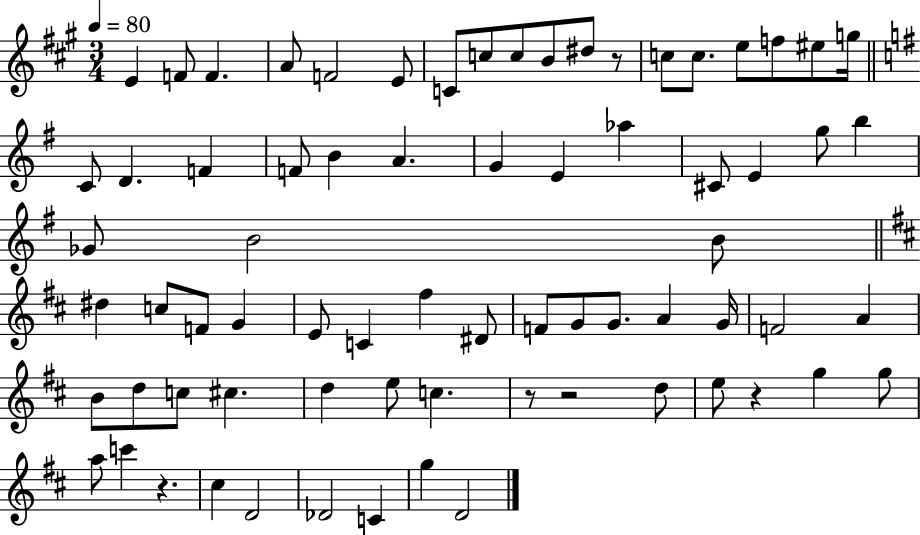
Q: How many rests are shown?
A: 5